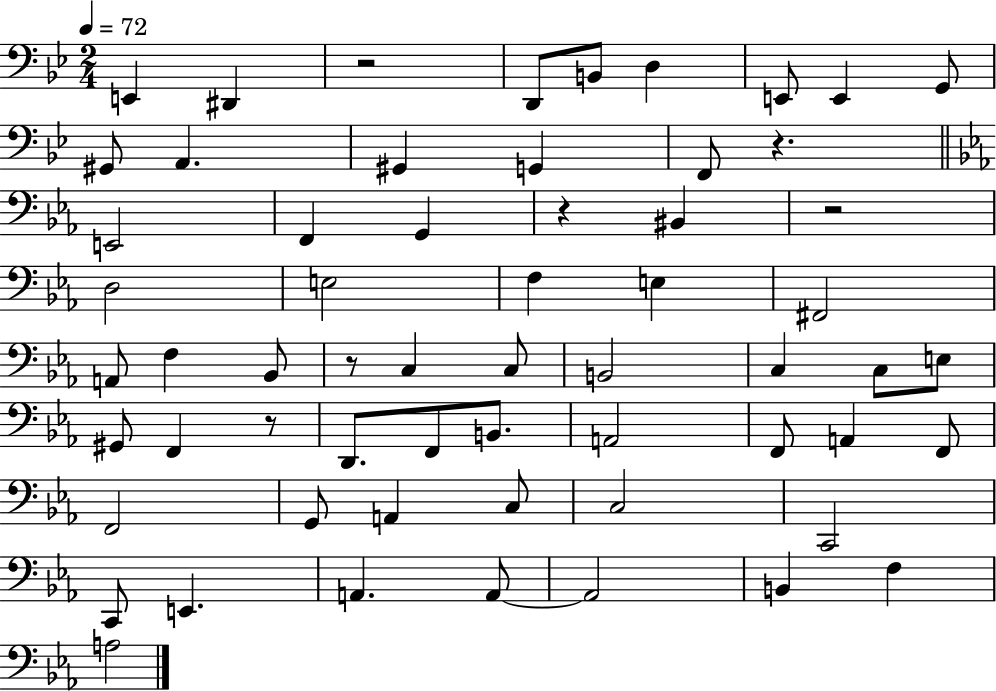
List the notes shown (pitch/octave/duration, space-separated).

E2/q D#2/q R/h D2/e B2/e D3/q E2/e E2/q G2/e G#2/e A2/q. G#2/q G2/q F2/e R/q. E2/h F2/q G2/q R/q B#2/q R/h D3/h E3/h F3/q E3/q F#2/h A2/e F3/q Bb2/e R/e C3/q C3/e B2/h C3/q C3/e E3/e G#2/e F2/q R/e D2/e. F2/e B2/e. A2/h F2/e A2/q F2/e F2/h G2/e A2/q C3/e C3/h C2/h C2/e E2/q. A2/q. A2/e A2/h B2/q F3/q A3/h